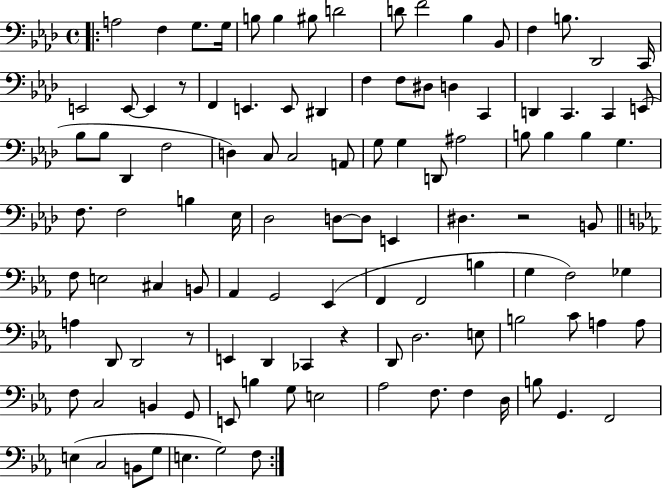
A3/h F3/q G3/e. G3/s B3/e B3/q B#3/e D4/h D4/e F4/h Bb3/q Bb2/e F3/q B3/e. Db2/h C2/s E2/h E2/e E2/q R/e F2/q E2/q. E2/e D#2/q F3/q F3/e D#3/e D3/q C2/q D2/q C2/q. C2/q E2/e Bb3/e Bb3/e Db2/q F3/h D3/q C3/e C3/h A2/e G3/e G3/q D2/e A#3/h B3/e B3/q B3/q G3/q. F3/e. F3/h B3/q Eb3/s Db3/h D3/e D3/e E2/q D#3/q. R/h B2/e F3/e E3/h C#3/q B2/e Ab2/q G2/h Eb2/q F2/q F2/h B3/q G3/q F3/h Gb3/q A3/q D2/e D2/h R/e E2/q D2/q Cb2/q R/q D2/e D3/h. E3/e B3/h C4/e A3/q A3/e F3/e C3/h B2/q G2/e E2/e B3/q G3/e E3/h Ab3/h F3/e. F3/q D3/s B3/e G2/q. F2/h E3/q C3/h B2/e G3/e E3/q. G3/h F3/e